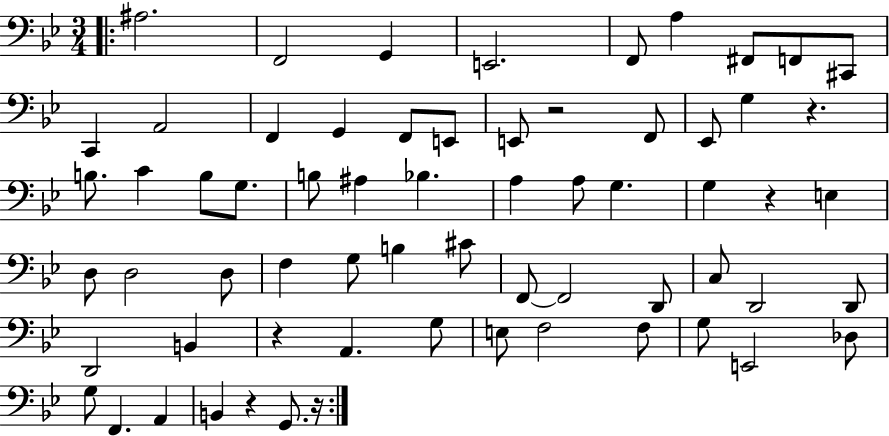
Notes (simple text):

A#3/h. F2/h G2/q E2/h. F2/e A3/q F#2/e F2/e C#2/e C2/q A2/h F2/q G2/q F2/e E2/e E2/e R/h F2/e Eb2/e G3/q R/q. B3/e. C4/q B3/e G3/e. B3/e A#3/q Bb3/q. A3/q A3/e G3/q. G3/q R/q E3/q D3/e D3/h D3/e F3/q G3/e B3/q C#4/e F2/e F2/h D2/e C3/e D2/h D2/e D2/h B2/q R/q A2/q. G3/e E3/e F3/h F3/e G3/e E2/h Db3/e G3/e F2/q. A2/q B2/q R/q G2/e. R/s